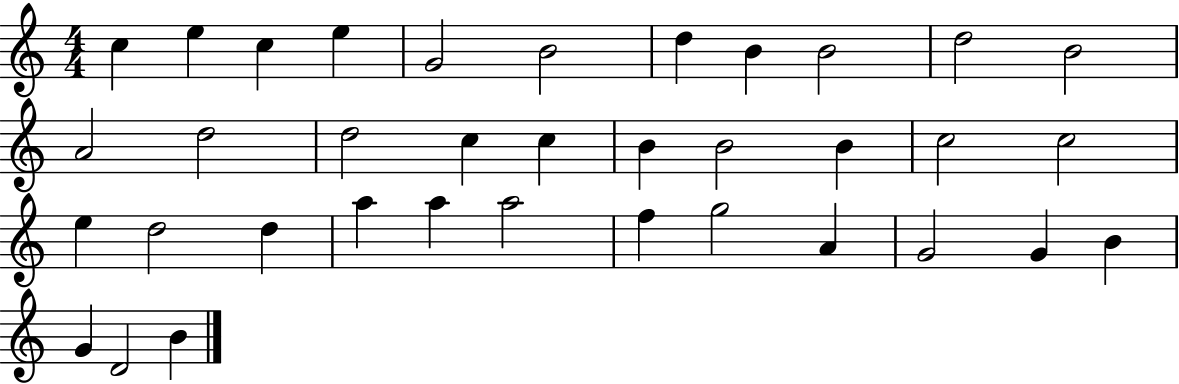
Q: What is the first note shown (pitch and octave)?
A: C5